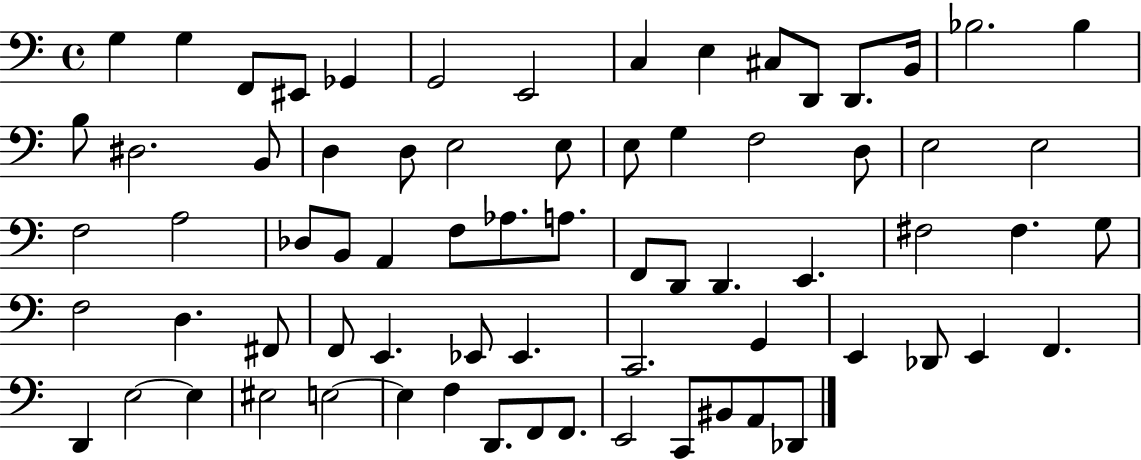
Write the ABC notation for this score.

X:1
T:
M:C
L:1/8
K:C clef=bass
G,2 G,2 F,, ^E,, _G,,2 | G,,4 E,,4 | C,2 E,2 ^C, D,, D,,3/2 B,,/2 | _B,6 _B,2 |
B, ^D,6 B,, | D,2 D, E,4 E, | E, G,2 F,4 D, | E,4 E,4 |
F,4 A,4 | _D, B,, A,,2 F, _A,3/2 =A,3/2 | F,, D,, D,,3 E,,3 | ^F,4 ^F,3 G, |
F,4 D,3 ^F,, | F,, E,,3 _E,, _E,,3 | C,,6 G,,2 | E,,2 _D,, E,,2 F,,3 |
D,,2 E,4- E,2 | ^E,4 =E,4- | E,2 F,2 D,,3/2 F,, F,,3/2 | E,,4 C,, ^B,, A,, _D,, |]